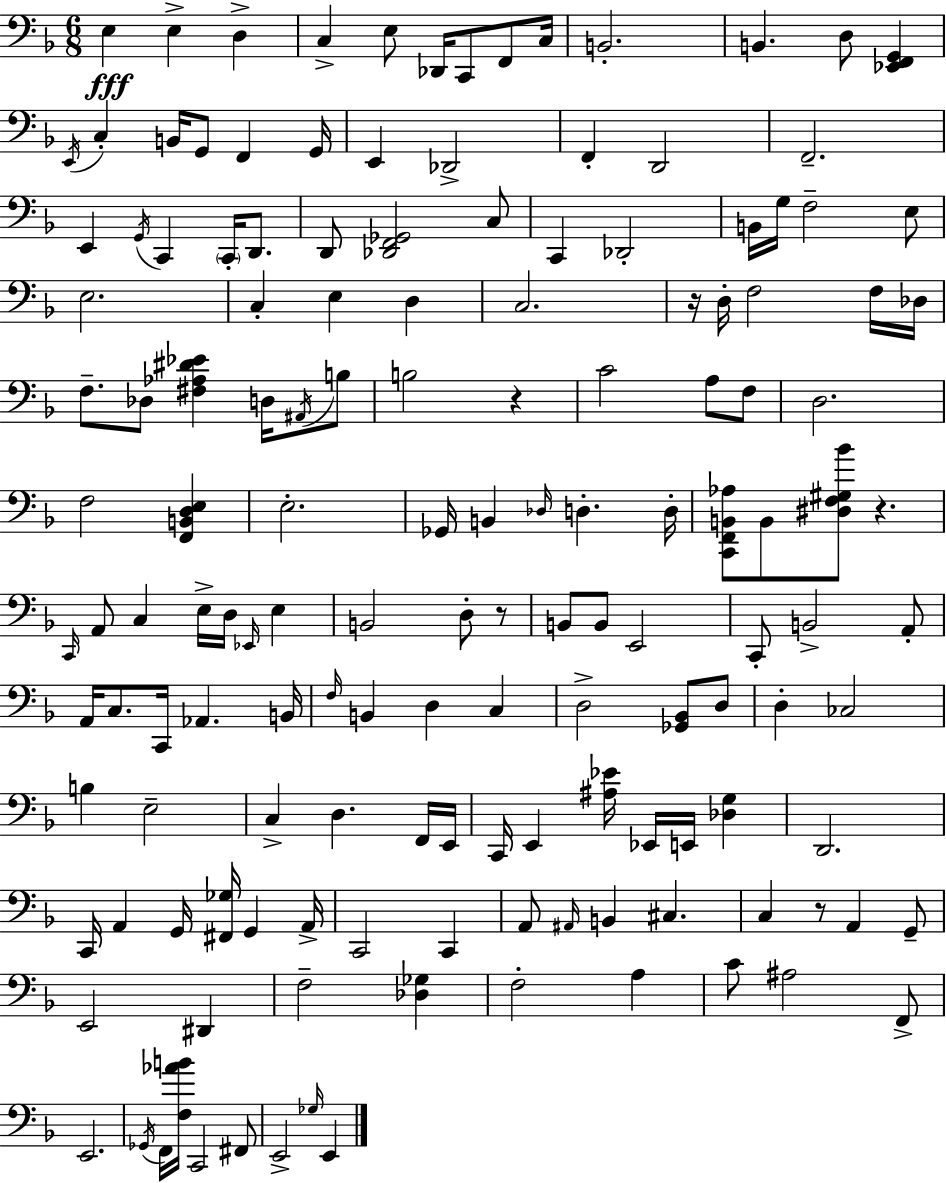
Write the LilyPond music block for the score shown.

{
  \clef bass
  \numericTimeSignature
  \time 6/8
  \key f \major
  e4\fff e4-> d4-> | c4-> e8 des,16 c,8 f,8 c16 | b,2.-. | b,4. d8 <ees, f, g,>4 | \break \acciaccatura { e,16 } c4-. b,16 g,8 f,4 g,16 | e,4 des,2-> | f,4-. d,2 | f,2.-- | \break e,4 \acciaccatura { g,16 } c,4 \parenthesize c,16-. d,8. | d,8 <des, f, ges,>2 c8 | c,4 des,2-. | b,16 g16 f2-- e8 | \break e2. | c4-. e4 d4 | c2. | r16 d16-. f2 f16 des16 | \break f8.-- des8 <fis aes dis' ees'>4 d16 \acciaccatura { ais,16 } b8 | b2 r4 | c'2 a8 f8 | d2. | \break f2 <f, b, d e>4 | e2.-. | ges,16 b,4 \grace { des16 } d4.-. d16-. | <c, f, b, aes>8 b,8 <dis f gis bes'>8 r4. | \break \grace { c,16 } a,8 c4 e16-> d16 \grace { ees,16 } e4 | b,2 d8-. r8 | b,8 b,8 e,2 | c,8-. b,2-> a,8-. | \break a,16 c8. c,16 aes,4. b,16 | \grace { f16 } b,4 d4 c4 | d2-> <ges, bes,>8 d8 | d4-. ces2 | \break b4 e2-- | c4-> d4. f,16 e,16 | c,16 e,4 <ais ees'>16 ees,16 e,16 <des g>4 | d,2. | \break c,16 a,4 g,16 <fis, ges>16 g,4 a,16-> | c,2 c,4 | a,8 \grace { ais,16 } b,4 cis4. | c4 r8 a,4 g,8-- | \break e,2 dis,4 | f2-- <des ges>4 | f2-. a4 | c'8 ais2 f,8-> | \break e,2. | \acciaccatura { ges,16 } f,16 <f aes' b'>16 c,2 fis,8 | e,2-> \grace { ges16 } e,4 | \bar "|."
}